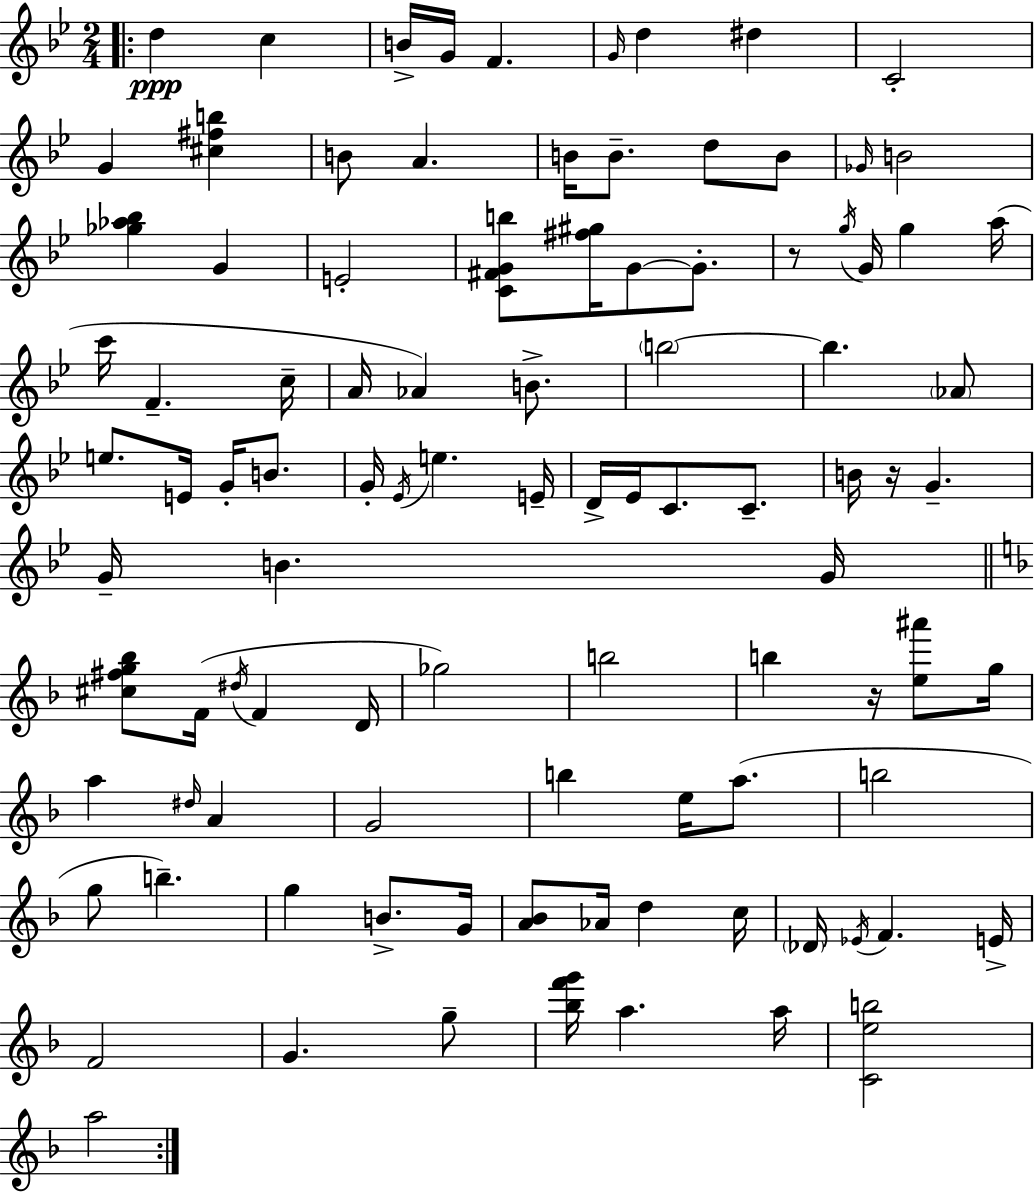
X:1
T:
M:2/4
L:1/8
K:Bb
|: !ppp!d2 c2 | !accent!=B/2 G/2 F3 | {G/2} d2 ^d2 | .C4 |
G2 [^c^f=b]2 | =B A3 | =B/2 !tenuto!=B3/2 d =B | {_G/2} =B4 |
[_g_ab]2 =G2 | .=E4 | [C^FG=b] [^f^g]/2 =G- .=G3/2 | z {/g/2} G/2 g2 (a/2 |
c'/2 !tenuto!F3 !tenuto!c/2 | A/2 _A2) !accent!=B3/2 | =b4- | =b3 _A |
=e3/2 =E/2 .G/2 =B3/2 | .G/2 {/E/2} =e3 !tenuto!=E/2 | !accent!D/2 E/2 C3/2 !tenuto!C3/2 | =B/2 z/2 !tenuto!G3 |
!tenuto!G/2 =B3 G/2 ||
K:Dm
[^c^fgb] (=F/2 {/^d/2} =F2 =D/2 | _g4) | =b4 | =b2 z/2 [e^a'] g/2 |
a2 {^d/2} A2 | G4 | =b2 e/2 (a3/2 | =b4 |
g !tenuto!=b3) | g2 !accent!=B3/2 G/2 | [AB] _A/2 d2 c/2 | _D/2 {/_E/2} F3 !accent!=E/2 |
F4 | G3 !tenuto!g | [bf'g']/2 a3 a/2 | [Ce=b]4 |
a4 :|